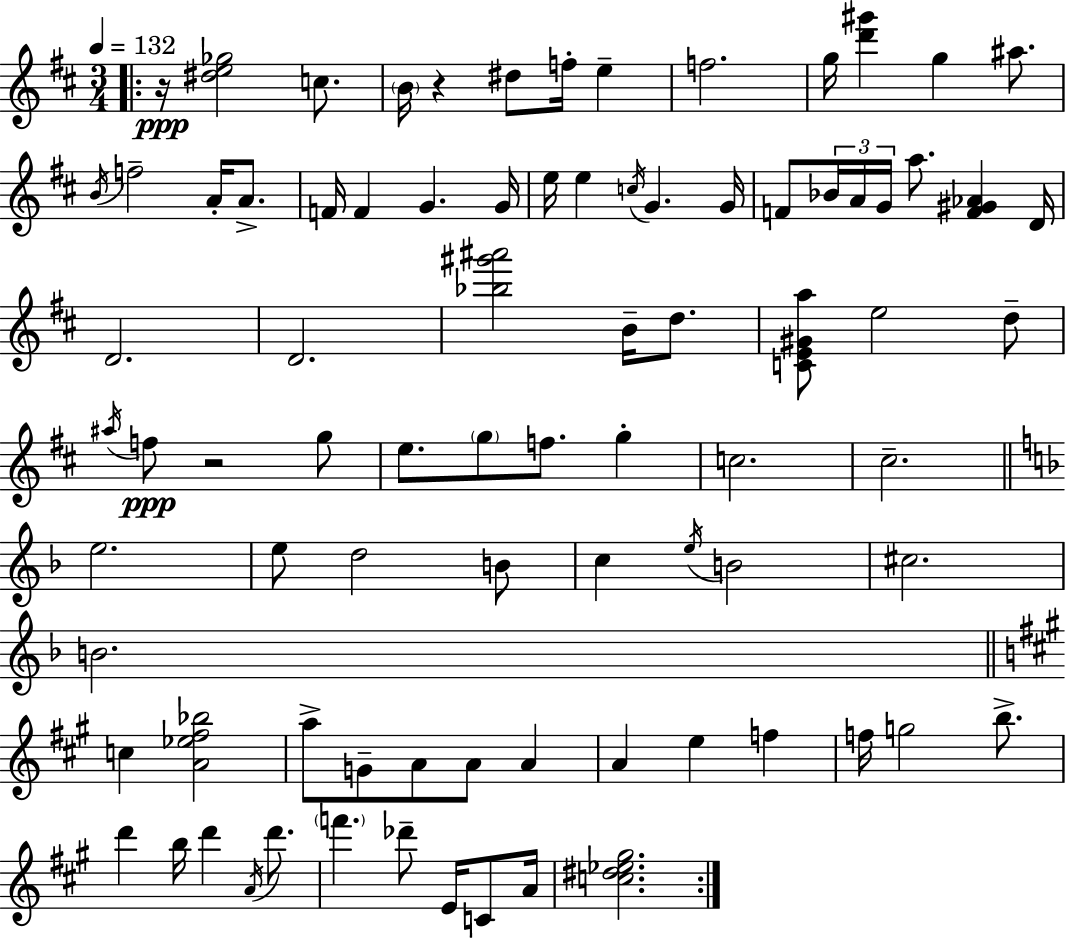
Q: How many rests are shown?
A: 3